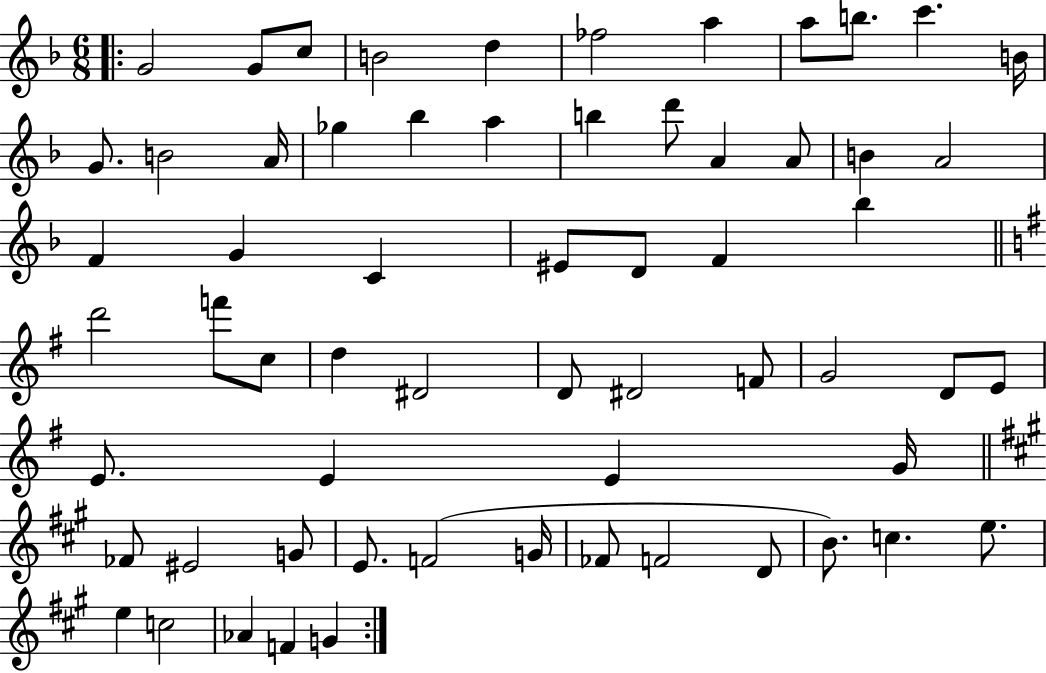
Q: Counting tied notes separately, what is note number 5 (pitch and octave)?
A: D5